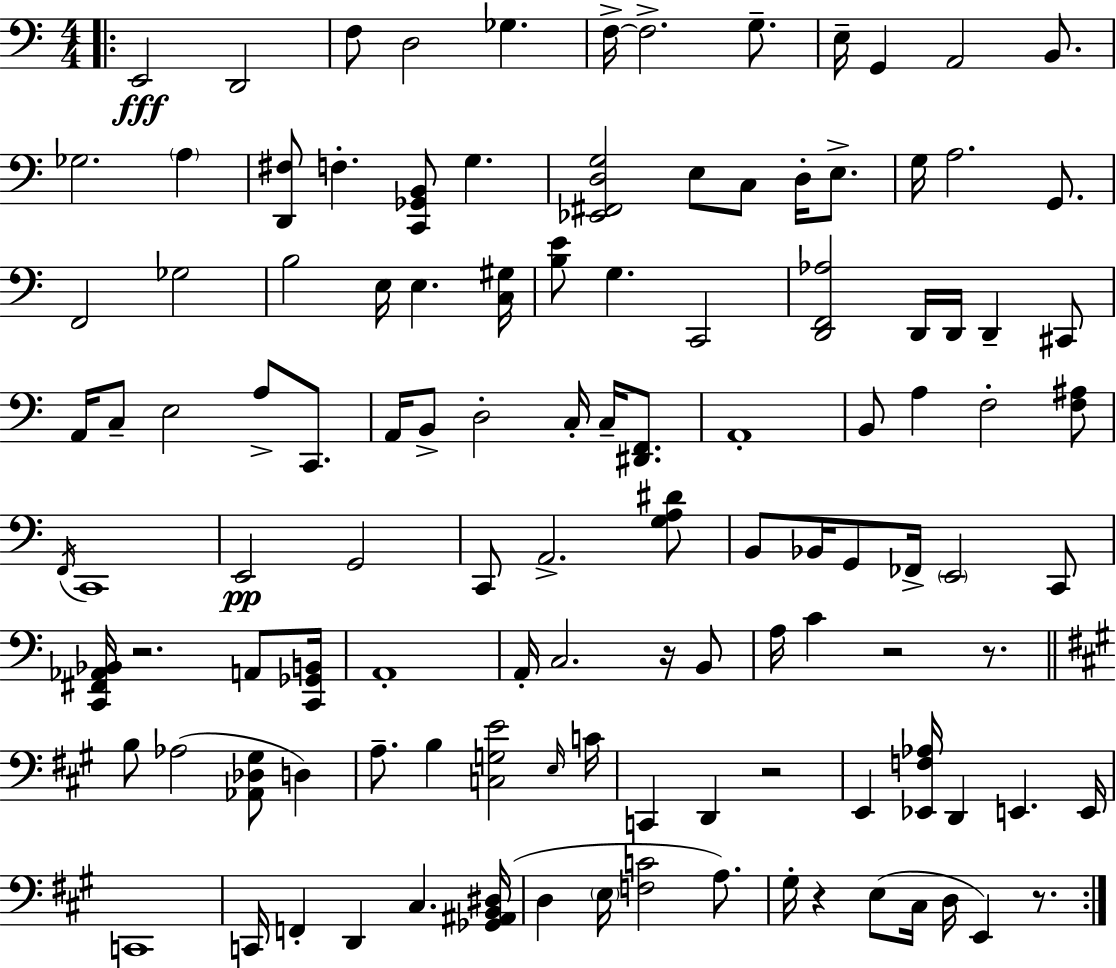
X:1
T:
M:4/4
L:1/8
K:Am clef=bass
|: !fff!E,,4 D,,4 | F, D,4 _G,3 | !accent!F,/2- !accent!F,6 !tenuto!G,3/2 | !tenuto!E,/2 G,,2 A,,4 B,,3/2 |
_G,6 A,2 | [D,,^F,] .=F,3 [C,,_G,,B,,] =G,3 | [_E,,^F,,D,G,]4 =E, C, .D,/2 !accent!=E,3/2 | G,/2 A,6 G,,3/2 |
F,,4 _G,4 | B,4 E,/2 E,3 [C,^G,]/2 | [B,E] G,3 C,,4 | [D,,F,,_A,]4 D,,/2 D,,/2 !tenuto!D,,2 ^C,, |
A,,/2 !tenuto!C, E,4 !accent!A, C,,3/2 | A,,/2 !accent!B,, .D,4 .C,/2 !tenuto!C,/2 [^D,,F,,]3/2 | .A,,8 | B,, A,2 .F,4 [F,^A,] |
{/F,,/2} C,,8 | !pp!E,,4 G,,4 | C,, !accent!A,,6 [G,A,^D] | B,, _B,,/2 G,, !accent!_F,,/2 E,,4 C,, |
[C,,^F,,_A,,_B,,]/2 z6 =A,, [C,,_G,,=B,,]/2 | .A,,8 | .A,,/2 C,6 z/2 B,, | A,/2 C2 z4 z3/2 ||
K:A clef=bass
B, (_A,4 [_A,,_D,G,] =D,2) | !tenuto!A,3/2 B,2 [=C,=G,E]4 {E,/2} =C/2 | =C,,2 D,,2 z4 | E,,2 [_E,,=F,_A,]/2 D,,2 =E,,3 =E,,/2 |
=C,,8 | =C,,/2 .=F,,2 D,,2 ^C,3 ([_G,,^A,,B,,^D,]/2 | D,2 E,/2 [=F,=C]4 A,3/2) | .G,/2 z2 (E, C,/2 D,/2 E,,2) z3/2 :|